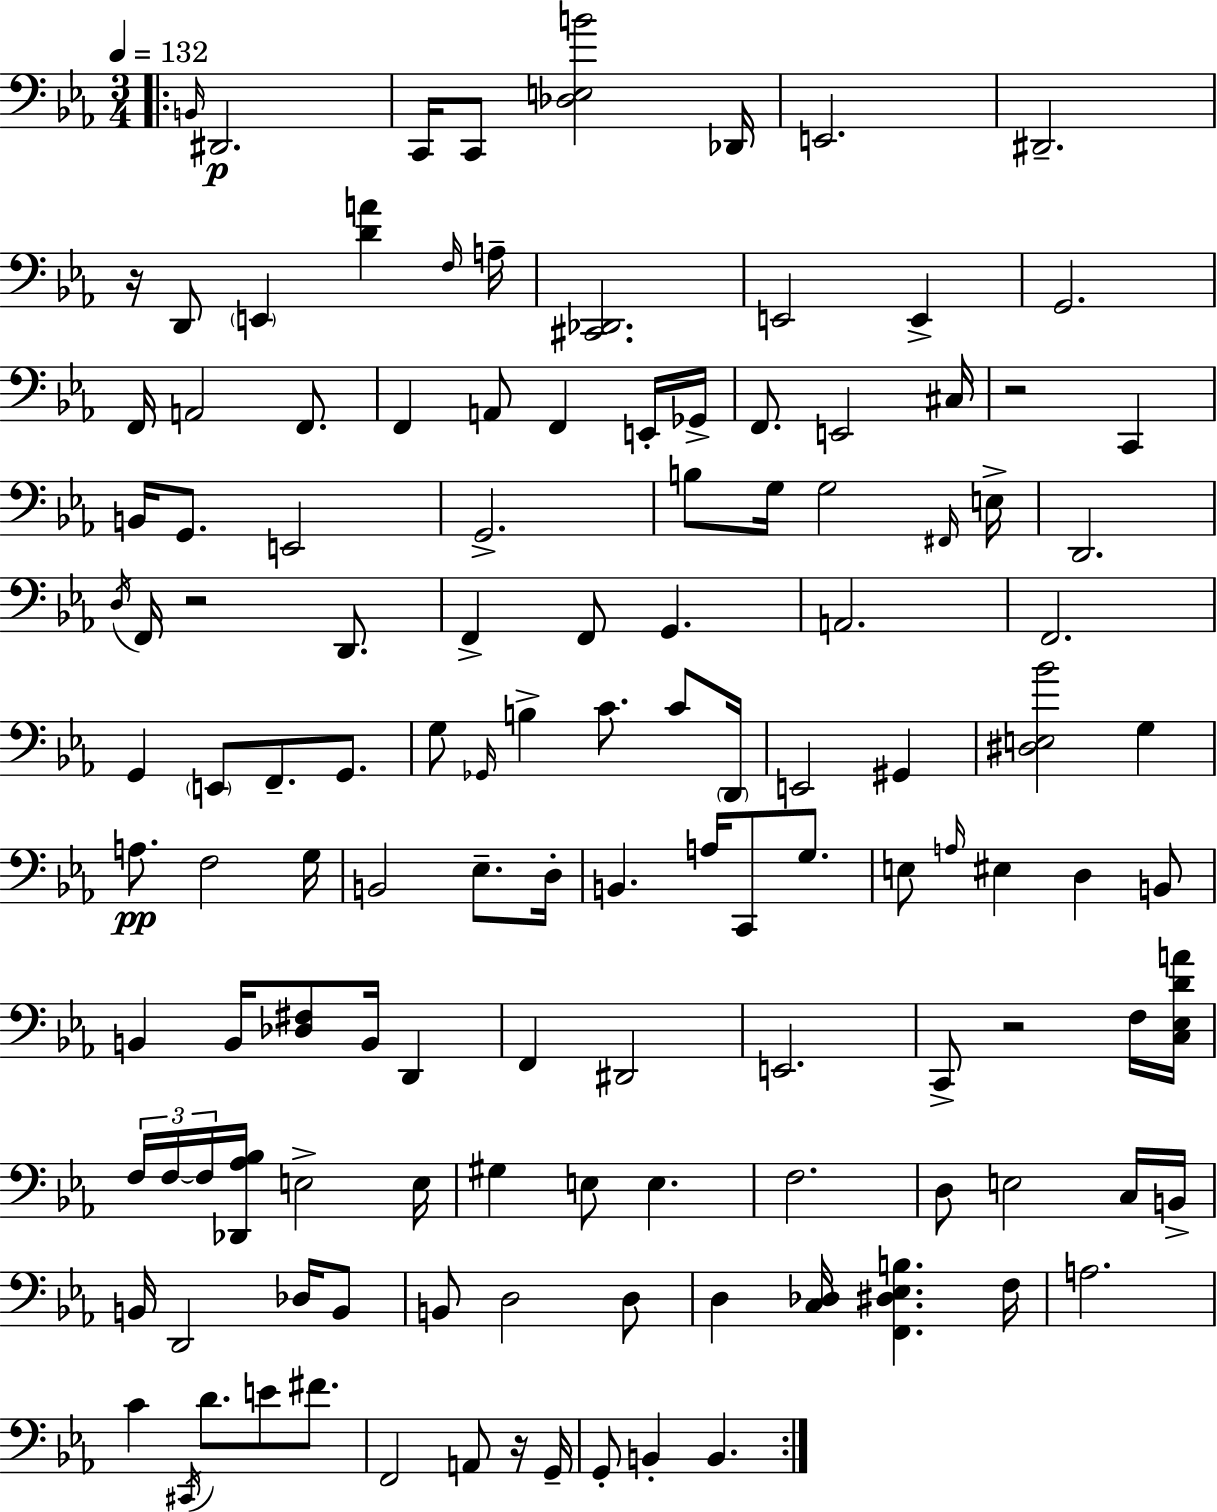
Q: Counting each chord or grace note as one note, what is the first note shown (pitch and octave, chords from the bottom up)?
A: B2